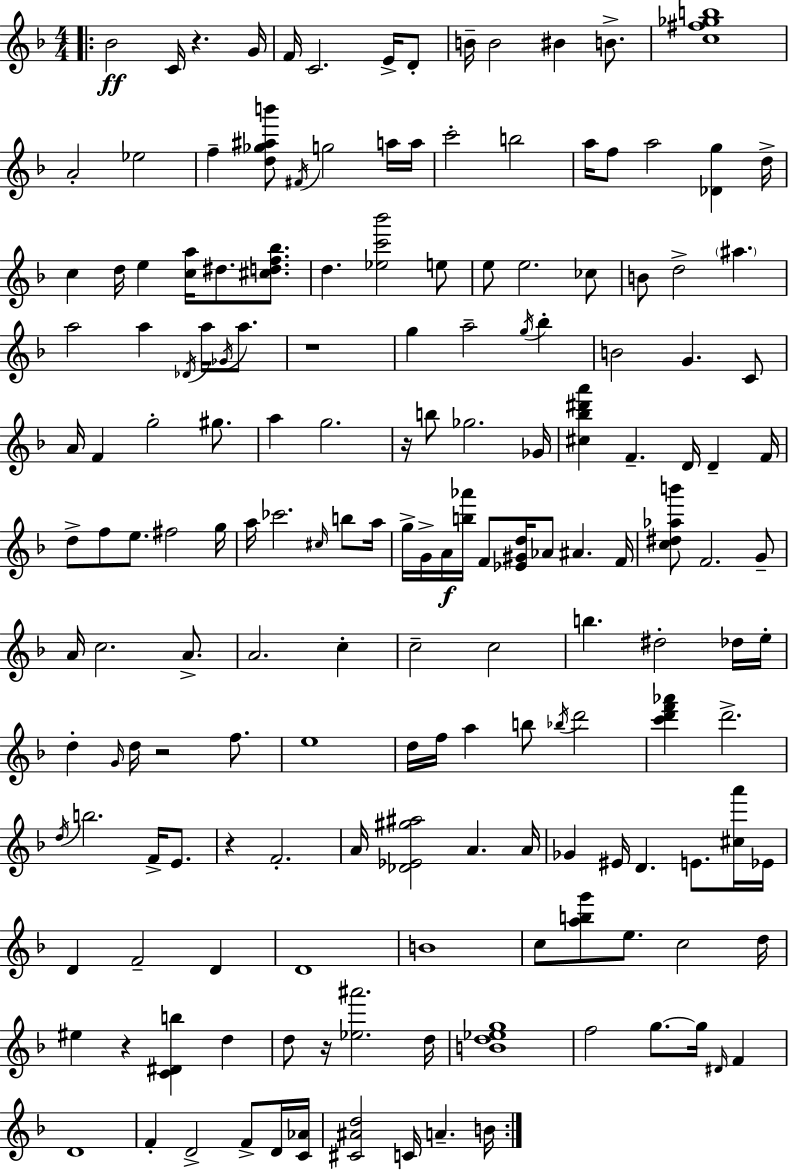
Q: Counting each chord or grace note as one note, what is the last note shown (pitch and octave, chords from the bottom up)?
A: B4